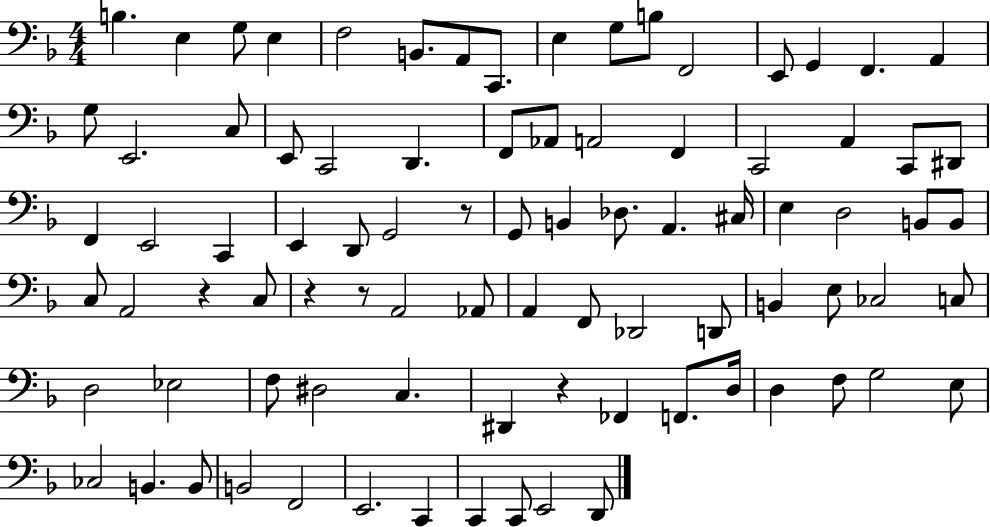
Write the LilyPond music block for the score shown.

{
  \clef bass
  \numericTimeSignature
  \time 4/4
  \key f \major
  b4. e4 g8 e4 | f2 b,8. a,8 c,8. | e4 g8 b8 f,2 | e,8 g,4 f,4. a,4 | \break g8 e,2. c8 | e,8 c,2 d,4. | f,8 aes,8 a,2 f,4 | c,2 a,4 c,8 dis,8 | \break f,4 e,2 c,4 | e,4 d,8 g,2 r8 | g,8 b,4 des8. a,4. cis16 | e4 d2 b,8 b,8 | \break c8 a,2 r4 c8 | r4 r8 a,2 aes,8 | a,4 f,8 des,2 d,8 | b,4 e8 ces2 c8 | \break d2 ees2 | f8 dis2 c4. | dis,4 r4 fes,4 f,8. d16 | d4 f8 g2 e8 | \break ces2 b,4. b,8 | b,2 f,2 | e,2. c,4 | c,4 c,8 e,2 d,8 | \break \bar "|."
}